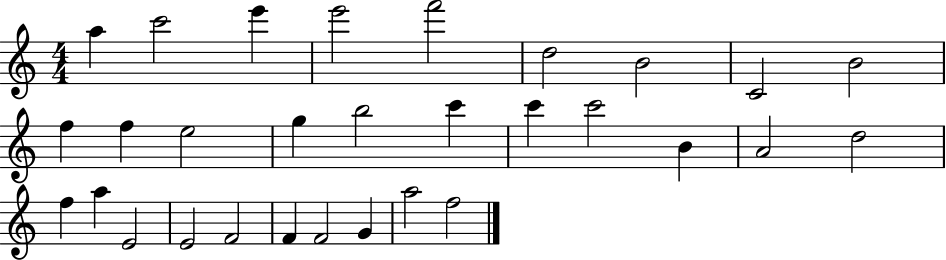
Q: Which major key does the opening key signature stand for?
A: C major